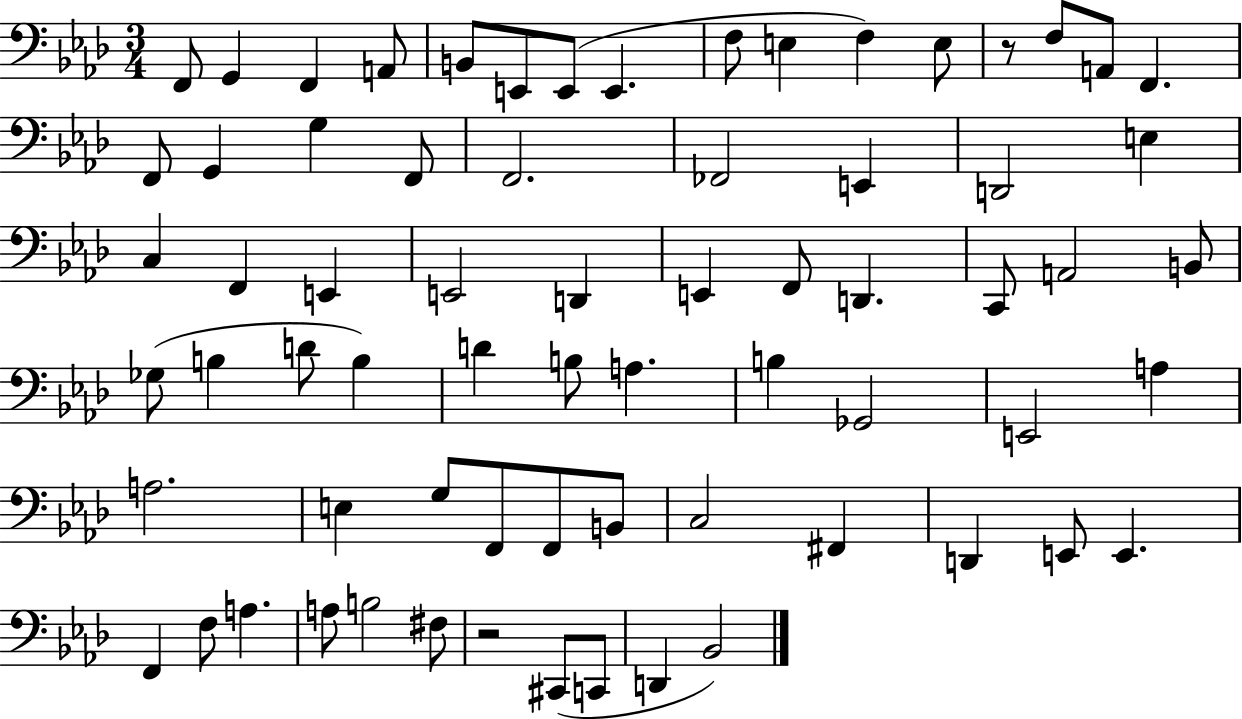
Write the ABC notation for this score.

X:1
T:
M:3/4
L:1/8
K:Ab clef=bass
F,, G,,2 F,,2 =A,, | =B,, =E,, (=E,, =E,,3 | F, =E,2 F,2) =E, | z F, =A,, F,,3 |
F,, G,,2 G,2 F,, | F,,6 | _F,,4 =E,,2 | =D,,4 =E,2 |
C,2 F,,2 =E,,2 | =E,,4 =D,,2 | =E,,2 F,, =D,,3 | C,, =A,,4 =B,, |
(_G, =B,2 =D =B,2) | =D2 =B, =A,3 | =B,2 _G,,4 | =E,,4 =A,2 |
=A,6 | =E,2 G, F,, F,, =B,, | C,4 ^F,,2 | =D,,2 =E,, =E,,3 |
F,,2 F, =A,3 | =A, =B,4 ^F, | z4 (^C,, =C,, | =D,,2 B,,4) |]